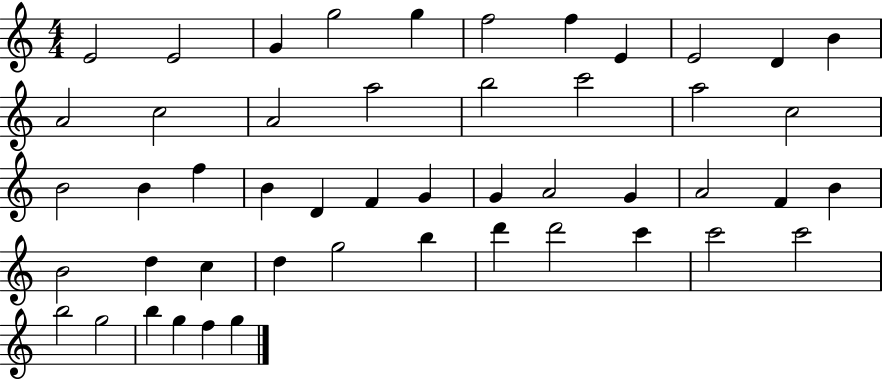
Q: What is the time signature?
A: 4/4